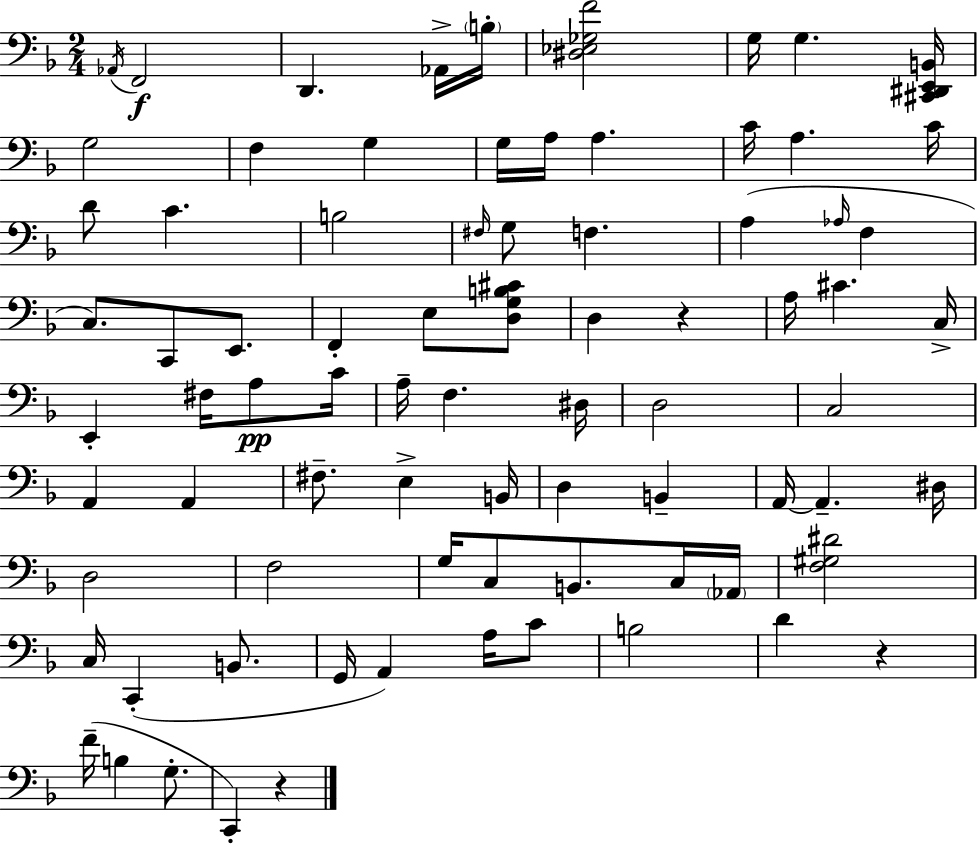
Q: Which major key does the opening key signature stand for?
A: F major